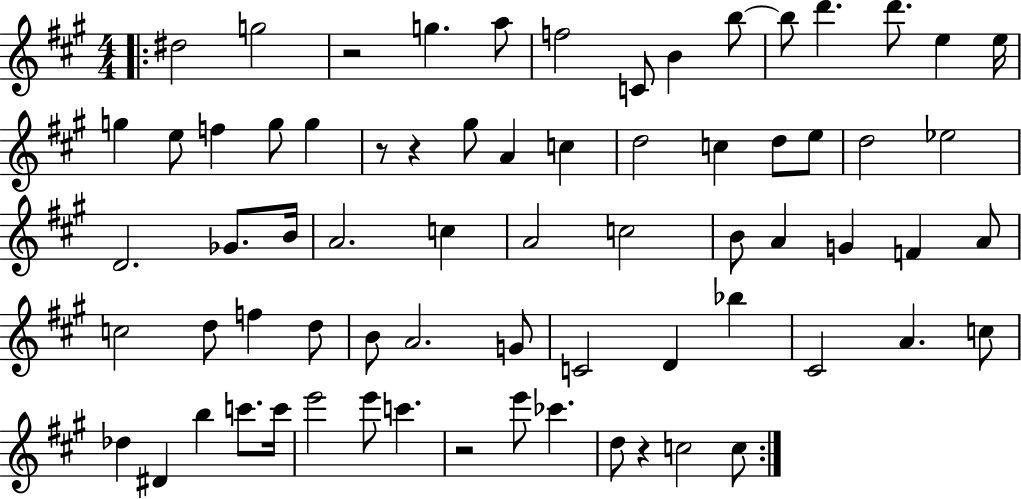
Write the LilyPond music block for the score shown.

{
  \clef treble
  \numericTimeSignature
  \time 4/4
  \key a \major
  \repeat volta 2 { \bar ".|:" dis''2 g''2 | r2 g''4. a''8 | f''2 c'8 b'4 b''8~ | b''8 d'''4. d'''8. e''4 e''16 | \break g''4 e''8 f''4 g''8 g''4 | r8 r4 gis''8 a'4 c''4 | d''2 c''4 d''8 e''8 | d''2 ees''2 | \break d'2. ges'8. b'16 | a'2. c''4 | a'2 c''2 | b'8 a'4 g'4 f'4 a'8 | \break c''2 d''8 f''4 d''8 | b'8 a'2. g'8 | c'2 d'4 bes''4 | cis'2 a'4. c''8 | \break des''4 dis'4 b''4 c'''8. c'''16 | e'''2 e'''8 c'''4. | r2 e'''8 ces'''4. | d''8 r4 c''2 c''8 | \break }
}